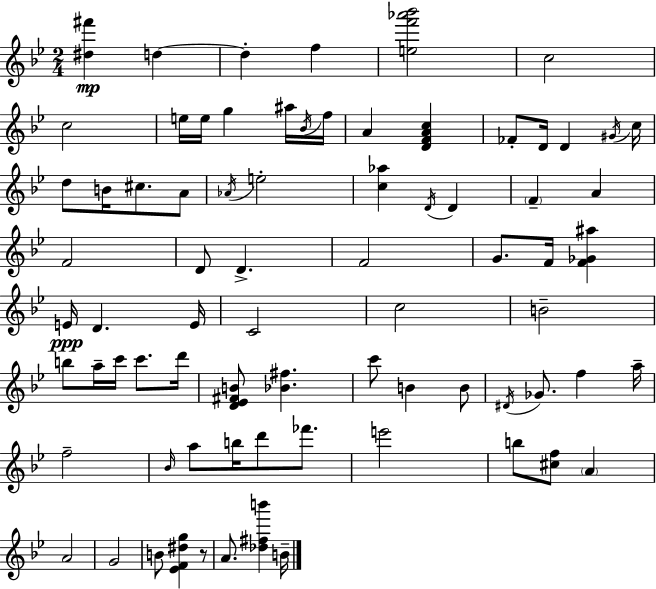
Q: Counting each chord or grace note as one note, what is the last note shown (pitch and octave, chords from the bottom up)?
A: B4